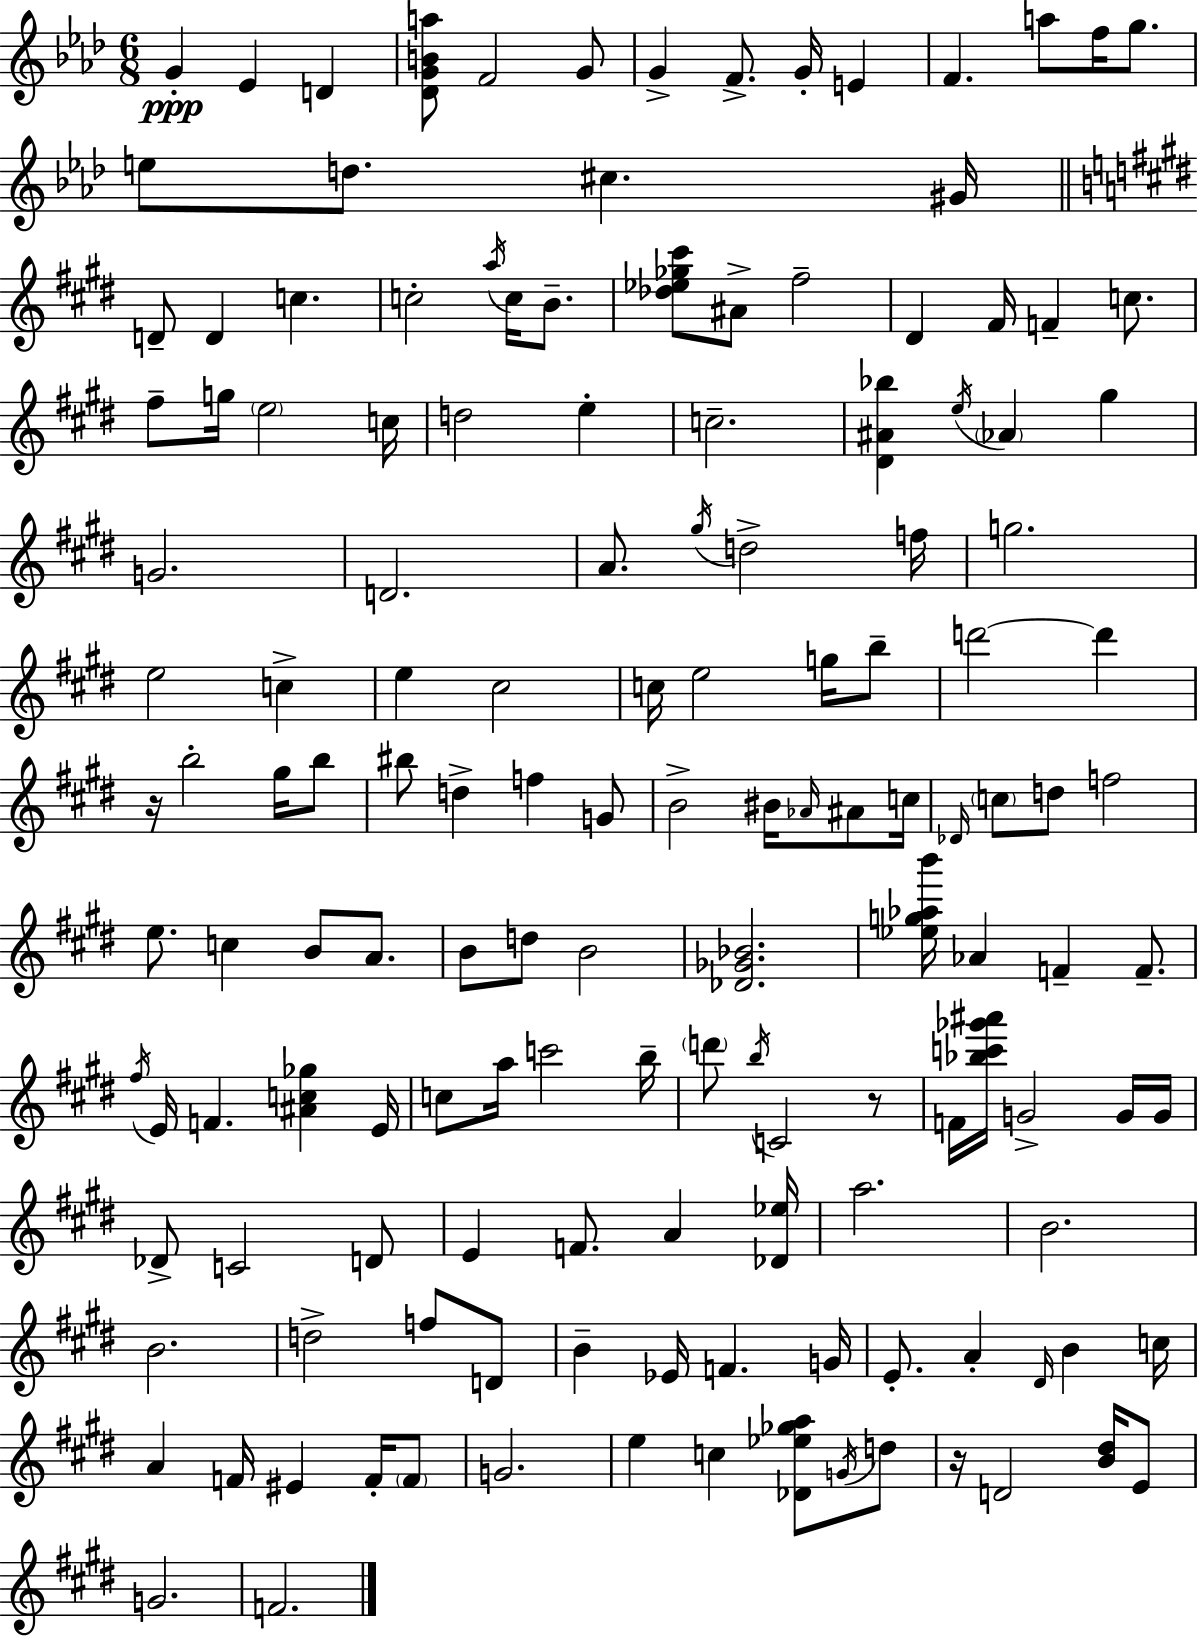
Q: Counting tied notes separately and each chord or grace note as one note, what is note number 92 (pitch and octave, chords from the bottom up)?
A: [A#4,C5,Gb5]